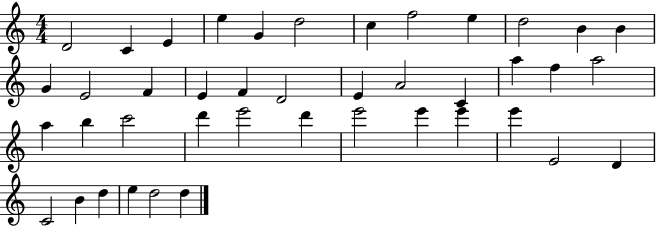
X:1
T:
M:4/4
L:1/8
K:C
D4 C2 E2 | e2 G2 d4 | c2 f4 e2 | d4 B2 B2 |
G2 E4 F2 | E2 F2 D4 | E2 A4 C2 | a2 f2 a4 |
a2 b2 c'4 | d'2 e'4 d'2 | e'4 e'2 e'2 | e'2 E4 D2 |
C4 B2 d2 | e2 d4 d2 |]